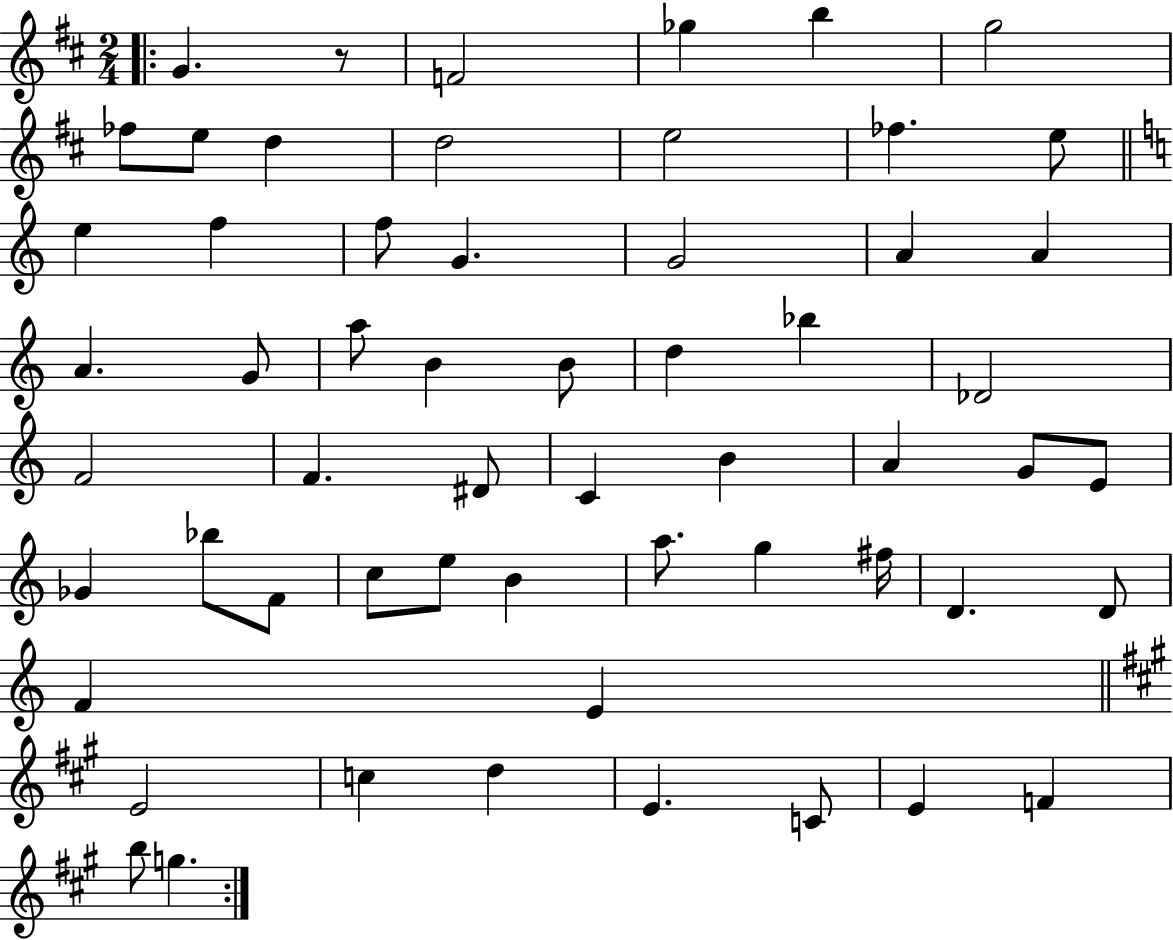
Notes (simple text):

G4/q. R/e F4/h Gb5/q B5/q G5/h Fb5/e E5/e D5/q D5/h E5/h Fb5/q. E5/e E5/q F5/q F5/e G4/q. G4/h A4/q A4/q A4/q. G4/e A5/e B4/q B4/e D5/q Bb5/q Db4/h F4/h F4/q. D#4/e C4/q B4/q A4/q G4/e E4/e Gb4/q Bb5/e F4/e C5/e E5/e B4/q A5/e. G5/q F#5/s D4/q. D4/e F4/q E4/q E4/h C5/q D5/q E4/q. C4/e E4/q F4/q B5/e G5/q.